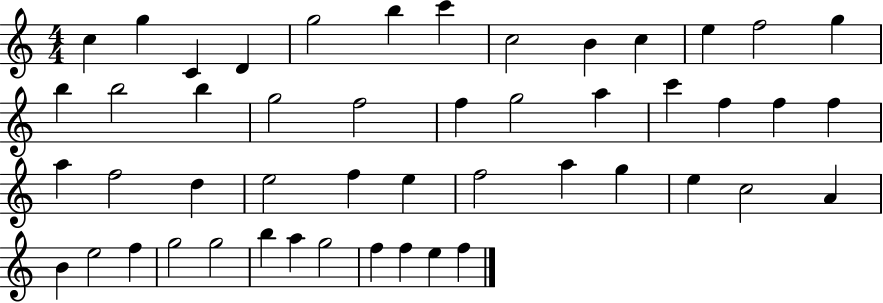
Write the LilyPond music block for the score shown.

{
  \clef treble
  \numericTimeSignature
  \time 4/4
  \key c \major
  c''4 g''4 c'4 d'4 | g''2 b''4 c'''4 | c''2 b'4 c''4 | e''4 f''2 g''4 | \break b''4 b''2 b''4 | g''2 f''2 | f''4 g''2 a''4 | c'''4 f''4 f''4 f''4 | \break a''4 f''2 d''4 | e''2 f''4 e''4 | f''2 a''4 g''4 | e''4 c''2 a'4 | \break b'4 e''2 f''4 | g''2 g''2 | b''4 a''4 g''2 | f''4 f''4 e''4 f''4 | \break \bar "|."
}